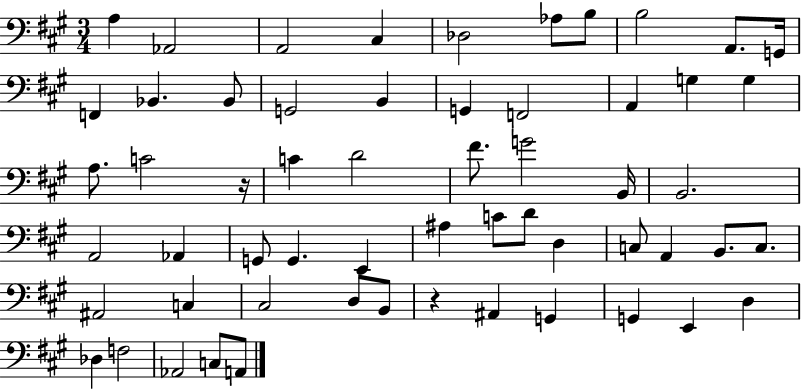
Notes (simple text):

A3/q Ab2/h A2/h C#3/q Db3/h Ab3/e B3/e B3/h A2/e. G2/s F2/q Bb2/q. Bb2/e G2/h B2/q G2/q F2/h A2/q G3/q G3/q A3/e. C4/h R/s C4/q D4/h F#4/e. G4/h B2/s B2/h. A2/h Ab2/q G2/e G2/q. E2/q A#3/q C4/e D4/e D3/q C3/e A2/q B2/e. C3/e. A#2/h C3/q C#3/h D3/e B2/e R/q A#2/q G2/q G2/q E2/q D3/q Db3/q F3/h Ab2/h C3/e A2/e